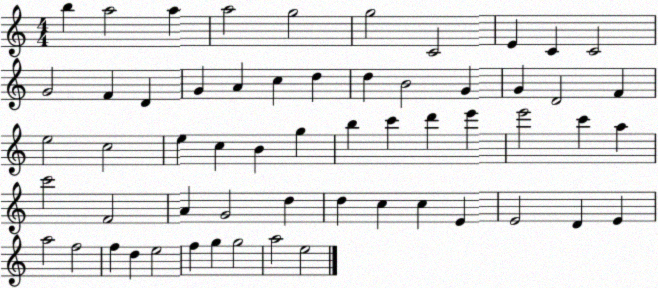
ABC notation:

X:1
T:
M:4/4
L:1/8
K:C
b2 a4 a2 | a4 g4 | g4 C4 | E2 C2 C4 |
G4 F2 D2 | G2 A2 c2 d2 | d2 B4 G2 | G2 D4 F2 |
e4 c4 | e2 c2 B2 g2 | b2 c'2 d'2 e'2 | e'4 c'2 a2 |
c'4 F4 | A2 G4 d2 | d2 c2 c2 E2 | E4 D2 E2 |
a4 f4 | f2 d2 e4 | f2 g2 g4 | a4 e4 |]